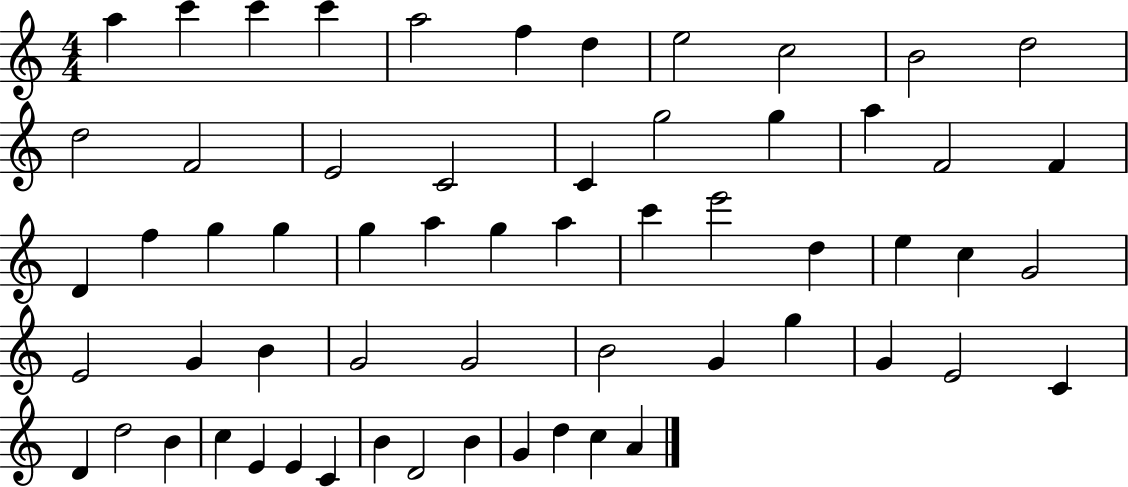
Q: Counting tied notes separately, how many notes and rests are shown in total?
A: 60